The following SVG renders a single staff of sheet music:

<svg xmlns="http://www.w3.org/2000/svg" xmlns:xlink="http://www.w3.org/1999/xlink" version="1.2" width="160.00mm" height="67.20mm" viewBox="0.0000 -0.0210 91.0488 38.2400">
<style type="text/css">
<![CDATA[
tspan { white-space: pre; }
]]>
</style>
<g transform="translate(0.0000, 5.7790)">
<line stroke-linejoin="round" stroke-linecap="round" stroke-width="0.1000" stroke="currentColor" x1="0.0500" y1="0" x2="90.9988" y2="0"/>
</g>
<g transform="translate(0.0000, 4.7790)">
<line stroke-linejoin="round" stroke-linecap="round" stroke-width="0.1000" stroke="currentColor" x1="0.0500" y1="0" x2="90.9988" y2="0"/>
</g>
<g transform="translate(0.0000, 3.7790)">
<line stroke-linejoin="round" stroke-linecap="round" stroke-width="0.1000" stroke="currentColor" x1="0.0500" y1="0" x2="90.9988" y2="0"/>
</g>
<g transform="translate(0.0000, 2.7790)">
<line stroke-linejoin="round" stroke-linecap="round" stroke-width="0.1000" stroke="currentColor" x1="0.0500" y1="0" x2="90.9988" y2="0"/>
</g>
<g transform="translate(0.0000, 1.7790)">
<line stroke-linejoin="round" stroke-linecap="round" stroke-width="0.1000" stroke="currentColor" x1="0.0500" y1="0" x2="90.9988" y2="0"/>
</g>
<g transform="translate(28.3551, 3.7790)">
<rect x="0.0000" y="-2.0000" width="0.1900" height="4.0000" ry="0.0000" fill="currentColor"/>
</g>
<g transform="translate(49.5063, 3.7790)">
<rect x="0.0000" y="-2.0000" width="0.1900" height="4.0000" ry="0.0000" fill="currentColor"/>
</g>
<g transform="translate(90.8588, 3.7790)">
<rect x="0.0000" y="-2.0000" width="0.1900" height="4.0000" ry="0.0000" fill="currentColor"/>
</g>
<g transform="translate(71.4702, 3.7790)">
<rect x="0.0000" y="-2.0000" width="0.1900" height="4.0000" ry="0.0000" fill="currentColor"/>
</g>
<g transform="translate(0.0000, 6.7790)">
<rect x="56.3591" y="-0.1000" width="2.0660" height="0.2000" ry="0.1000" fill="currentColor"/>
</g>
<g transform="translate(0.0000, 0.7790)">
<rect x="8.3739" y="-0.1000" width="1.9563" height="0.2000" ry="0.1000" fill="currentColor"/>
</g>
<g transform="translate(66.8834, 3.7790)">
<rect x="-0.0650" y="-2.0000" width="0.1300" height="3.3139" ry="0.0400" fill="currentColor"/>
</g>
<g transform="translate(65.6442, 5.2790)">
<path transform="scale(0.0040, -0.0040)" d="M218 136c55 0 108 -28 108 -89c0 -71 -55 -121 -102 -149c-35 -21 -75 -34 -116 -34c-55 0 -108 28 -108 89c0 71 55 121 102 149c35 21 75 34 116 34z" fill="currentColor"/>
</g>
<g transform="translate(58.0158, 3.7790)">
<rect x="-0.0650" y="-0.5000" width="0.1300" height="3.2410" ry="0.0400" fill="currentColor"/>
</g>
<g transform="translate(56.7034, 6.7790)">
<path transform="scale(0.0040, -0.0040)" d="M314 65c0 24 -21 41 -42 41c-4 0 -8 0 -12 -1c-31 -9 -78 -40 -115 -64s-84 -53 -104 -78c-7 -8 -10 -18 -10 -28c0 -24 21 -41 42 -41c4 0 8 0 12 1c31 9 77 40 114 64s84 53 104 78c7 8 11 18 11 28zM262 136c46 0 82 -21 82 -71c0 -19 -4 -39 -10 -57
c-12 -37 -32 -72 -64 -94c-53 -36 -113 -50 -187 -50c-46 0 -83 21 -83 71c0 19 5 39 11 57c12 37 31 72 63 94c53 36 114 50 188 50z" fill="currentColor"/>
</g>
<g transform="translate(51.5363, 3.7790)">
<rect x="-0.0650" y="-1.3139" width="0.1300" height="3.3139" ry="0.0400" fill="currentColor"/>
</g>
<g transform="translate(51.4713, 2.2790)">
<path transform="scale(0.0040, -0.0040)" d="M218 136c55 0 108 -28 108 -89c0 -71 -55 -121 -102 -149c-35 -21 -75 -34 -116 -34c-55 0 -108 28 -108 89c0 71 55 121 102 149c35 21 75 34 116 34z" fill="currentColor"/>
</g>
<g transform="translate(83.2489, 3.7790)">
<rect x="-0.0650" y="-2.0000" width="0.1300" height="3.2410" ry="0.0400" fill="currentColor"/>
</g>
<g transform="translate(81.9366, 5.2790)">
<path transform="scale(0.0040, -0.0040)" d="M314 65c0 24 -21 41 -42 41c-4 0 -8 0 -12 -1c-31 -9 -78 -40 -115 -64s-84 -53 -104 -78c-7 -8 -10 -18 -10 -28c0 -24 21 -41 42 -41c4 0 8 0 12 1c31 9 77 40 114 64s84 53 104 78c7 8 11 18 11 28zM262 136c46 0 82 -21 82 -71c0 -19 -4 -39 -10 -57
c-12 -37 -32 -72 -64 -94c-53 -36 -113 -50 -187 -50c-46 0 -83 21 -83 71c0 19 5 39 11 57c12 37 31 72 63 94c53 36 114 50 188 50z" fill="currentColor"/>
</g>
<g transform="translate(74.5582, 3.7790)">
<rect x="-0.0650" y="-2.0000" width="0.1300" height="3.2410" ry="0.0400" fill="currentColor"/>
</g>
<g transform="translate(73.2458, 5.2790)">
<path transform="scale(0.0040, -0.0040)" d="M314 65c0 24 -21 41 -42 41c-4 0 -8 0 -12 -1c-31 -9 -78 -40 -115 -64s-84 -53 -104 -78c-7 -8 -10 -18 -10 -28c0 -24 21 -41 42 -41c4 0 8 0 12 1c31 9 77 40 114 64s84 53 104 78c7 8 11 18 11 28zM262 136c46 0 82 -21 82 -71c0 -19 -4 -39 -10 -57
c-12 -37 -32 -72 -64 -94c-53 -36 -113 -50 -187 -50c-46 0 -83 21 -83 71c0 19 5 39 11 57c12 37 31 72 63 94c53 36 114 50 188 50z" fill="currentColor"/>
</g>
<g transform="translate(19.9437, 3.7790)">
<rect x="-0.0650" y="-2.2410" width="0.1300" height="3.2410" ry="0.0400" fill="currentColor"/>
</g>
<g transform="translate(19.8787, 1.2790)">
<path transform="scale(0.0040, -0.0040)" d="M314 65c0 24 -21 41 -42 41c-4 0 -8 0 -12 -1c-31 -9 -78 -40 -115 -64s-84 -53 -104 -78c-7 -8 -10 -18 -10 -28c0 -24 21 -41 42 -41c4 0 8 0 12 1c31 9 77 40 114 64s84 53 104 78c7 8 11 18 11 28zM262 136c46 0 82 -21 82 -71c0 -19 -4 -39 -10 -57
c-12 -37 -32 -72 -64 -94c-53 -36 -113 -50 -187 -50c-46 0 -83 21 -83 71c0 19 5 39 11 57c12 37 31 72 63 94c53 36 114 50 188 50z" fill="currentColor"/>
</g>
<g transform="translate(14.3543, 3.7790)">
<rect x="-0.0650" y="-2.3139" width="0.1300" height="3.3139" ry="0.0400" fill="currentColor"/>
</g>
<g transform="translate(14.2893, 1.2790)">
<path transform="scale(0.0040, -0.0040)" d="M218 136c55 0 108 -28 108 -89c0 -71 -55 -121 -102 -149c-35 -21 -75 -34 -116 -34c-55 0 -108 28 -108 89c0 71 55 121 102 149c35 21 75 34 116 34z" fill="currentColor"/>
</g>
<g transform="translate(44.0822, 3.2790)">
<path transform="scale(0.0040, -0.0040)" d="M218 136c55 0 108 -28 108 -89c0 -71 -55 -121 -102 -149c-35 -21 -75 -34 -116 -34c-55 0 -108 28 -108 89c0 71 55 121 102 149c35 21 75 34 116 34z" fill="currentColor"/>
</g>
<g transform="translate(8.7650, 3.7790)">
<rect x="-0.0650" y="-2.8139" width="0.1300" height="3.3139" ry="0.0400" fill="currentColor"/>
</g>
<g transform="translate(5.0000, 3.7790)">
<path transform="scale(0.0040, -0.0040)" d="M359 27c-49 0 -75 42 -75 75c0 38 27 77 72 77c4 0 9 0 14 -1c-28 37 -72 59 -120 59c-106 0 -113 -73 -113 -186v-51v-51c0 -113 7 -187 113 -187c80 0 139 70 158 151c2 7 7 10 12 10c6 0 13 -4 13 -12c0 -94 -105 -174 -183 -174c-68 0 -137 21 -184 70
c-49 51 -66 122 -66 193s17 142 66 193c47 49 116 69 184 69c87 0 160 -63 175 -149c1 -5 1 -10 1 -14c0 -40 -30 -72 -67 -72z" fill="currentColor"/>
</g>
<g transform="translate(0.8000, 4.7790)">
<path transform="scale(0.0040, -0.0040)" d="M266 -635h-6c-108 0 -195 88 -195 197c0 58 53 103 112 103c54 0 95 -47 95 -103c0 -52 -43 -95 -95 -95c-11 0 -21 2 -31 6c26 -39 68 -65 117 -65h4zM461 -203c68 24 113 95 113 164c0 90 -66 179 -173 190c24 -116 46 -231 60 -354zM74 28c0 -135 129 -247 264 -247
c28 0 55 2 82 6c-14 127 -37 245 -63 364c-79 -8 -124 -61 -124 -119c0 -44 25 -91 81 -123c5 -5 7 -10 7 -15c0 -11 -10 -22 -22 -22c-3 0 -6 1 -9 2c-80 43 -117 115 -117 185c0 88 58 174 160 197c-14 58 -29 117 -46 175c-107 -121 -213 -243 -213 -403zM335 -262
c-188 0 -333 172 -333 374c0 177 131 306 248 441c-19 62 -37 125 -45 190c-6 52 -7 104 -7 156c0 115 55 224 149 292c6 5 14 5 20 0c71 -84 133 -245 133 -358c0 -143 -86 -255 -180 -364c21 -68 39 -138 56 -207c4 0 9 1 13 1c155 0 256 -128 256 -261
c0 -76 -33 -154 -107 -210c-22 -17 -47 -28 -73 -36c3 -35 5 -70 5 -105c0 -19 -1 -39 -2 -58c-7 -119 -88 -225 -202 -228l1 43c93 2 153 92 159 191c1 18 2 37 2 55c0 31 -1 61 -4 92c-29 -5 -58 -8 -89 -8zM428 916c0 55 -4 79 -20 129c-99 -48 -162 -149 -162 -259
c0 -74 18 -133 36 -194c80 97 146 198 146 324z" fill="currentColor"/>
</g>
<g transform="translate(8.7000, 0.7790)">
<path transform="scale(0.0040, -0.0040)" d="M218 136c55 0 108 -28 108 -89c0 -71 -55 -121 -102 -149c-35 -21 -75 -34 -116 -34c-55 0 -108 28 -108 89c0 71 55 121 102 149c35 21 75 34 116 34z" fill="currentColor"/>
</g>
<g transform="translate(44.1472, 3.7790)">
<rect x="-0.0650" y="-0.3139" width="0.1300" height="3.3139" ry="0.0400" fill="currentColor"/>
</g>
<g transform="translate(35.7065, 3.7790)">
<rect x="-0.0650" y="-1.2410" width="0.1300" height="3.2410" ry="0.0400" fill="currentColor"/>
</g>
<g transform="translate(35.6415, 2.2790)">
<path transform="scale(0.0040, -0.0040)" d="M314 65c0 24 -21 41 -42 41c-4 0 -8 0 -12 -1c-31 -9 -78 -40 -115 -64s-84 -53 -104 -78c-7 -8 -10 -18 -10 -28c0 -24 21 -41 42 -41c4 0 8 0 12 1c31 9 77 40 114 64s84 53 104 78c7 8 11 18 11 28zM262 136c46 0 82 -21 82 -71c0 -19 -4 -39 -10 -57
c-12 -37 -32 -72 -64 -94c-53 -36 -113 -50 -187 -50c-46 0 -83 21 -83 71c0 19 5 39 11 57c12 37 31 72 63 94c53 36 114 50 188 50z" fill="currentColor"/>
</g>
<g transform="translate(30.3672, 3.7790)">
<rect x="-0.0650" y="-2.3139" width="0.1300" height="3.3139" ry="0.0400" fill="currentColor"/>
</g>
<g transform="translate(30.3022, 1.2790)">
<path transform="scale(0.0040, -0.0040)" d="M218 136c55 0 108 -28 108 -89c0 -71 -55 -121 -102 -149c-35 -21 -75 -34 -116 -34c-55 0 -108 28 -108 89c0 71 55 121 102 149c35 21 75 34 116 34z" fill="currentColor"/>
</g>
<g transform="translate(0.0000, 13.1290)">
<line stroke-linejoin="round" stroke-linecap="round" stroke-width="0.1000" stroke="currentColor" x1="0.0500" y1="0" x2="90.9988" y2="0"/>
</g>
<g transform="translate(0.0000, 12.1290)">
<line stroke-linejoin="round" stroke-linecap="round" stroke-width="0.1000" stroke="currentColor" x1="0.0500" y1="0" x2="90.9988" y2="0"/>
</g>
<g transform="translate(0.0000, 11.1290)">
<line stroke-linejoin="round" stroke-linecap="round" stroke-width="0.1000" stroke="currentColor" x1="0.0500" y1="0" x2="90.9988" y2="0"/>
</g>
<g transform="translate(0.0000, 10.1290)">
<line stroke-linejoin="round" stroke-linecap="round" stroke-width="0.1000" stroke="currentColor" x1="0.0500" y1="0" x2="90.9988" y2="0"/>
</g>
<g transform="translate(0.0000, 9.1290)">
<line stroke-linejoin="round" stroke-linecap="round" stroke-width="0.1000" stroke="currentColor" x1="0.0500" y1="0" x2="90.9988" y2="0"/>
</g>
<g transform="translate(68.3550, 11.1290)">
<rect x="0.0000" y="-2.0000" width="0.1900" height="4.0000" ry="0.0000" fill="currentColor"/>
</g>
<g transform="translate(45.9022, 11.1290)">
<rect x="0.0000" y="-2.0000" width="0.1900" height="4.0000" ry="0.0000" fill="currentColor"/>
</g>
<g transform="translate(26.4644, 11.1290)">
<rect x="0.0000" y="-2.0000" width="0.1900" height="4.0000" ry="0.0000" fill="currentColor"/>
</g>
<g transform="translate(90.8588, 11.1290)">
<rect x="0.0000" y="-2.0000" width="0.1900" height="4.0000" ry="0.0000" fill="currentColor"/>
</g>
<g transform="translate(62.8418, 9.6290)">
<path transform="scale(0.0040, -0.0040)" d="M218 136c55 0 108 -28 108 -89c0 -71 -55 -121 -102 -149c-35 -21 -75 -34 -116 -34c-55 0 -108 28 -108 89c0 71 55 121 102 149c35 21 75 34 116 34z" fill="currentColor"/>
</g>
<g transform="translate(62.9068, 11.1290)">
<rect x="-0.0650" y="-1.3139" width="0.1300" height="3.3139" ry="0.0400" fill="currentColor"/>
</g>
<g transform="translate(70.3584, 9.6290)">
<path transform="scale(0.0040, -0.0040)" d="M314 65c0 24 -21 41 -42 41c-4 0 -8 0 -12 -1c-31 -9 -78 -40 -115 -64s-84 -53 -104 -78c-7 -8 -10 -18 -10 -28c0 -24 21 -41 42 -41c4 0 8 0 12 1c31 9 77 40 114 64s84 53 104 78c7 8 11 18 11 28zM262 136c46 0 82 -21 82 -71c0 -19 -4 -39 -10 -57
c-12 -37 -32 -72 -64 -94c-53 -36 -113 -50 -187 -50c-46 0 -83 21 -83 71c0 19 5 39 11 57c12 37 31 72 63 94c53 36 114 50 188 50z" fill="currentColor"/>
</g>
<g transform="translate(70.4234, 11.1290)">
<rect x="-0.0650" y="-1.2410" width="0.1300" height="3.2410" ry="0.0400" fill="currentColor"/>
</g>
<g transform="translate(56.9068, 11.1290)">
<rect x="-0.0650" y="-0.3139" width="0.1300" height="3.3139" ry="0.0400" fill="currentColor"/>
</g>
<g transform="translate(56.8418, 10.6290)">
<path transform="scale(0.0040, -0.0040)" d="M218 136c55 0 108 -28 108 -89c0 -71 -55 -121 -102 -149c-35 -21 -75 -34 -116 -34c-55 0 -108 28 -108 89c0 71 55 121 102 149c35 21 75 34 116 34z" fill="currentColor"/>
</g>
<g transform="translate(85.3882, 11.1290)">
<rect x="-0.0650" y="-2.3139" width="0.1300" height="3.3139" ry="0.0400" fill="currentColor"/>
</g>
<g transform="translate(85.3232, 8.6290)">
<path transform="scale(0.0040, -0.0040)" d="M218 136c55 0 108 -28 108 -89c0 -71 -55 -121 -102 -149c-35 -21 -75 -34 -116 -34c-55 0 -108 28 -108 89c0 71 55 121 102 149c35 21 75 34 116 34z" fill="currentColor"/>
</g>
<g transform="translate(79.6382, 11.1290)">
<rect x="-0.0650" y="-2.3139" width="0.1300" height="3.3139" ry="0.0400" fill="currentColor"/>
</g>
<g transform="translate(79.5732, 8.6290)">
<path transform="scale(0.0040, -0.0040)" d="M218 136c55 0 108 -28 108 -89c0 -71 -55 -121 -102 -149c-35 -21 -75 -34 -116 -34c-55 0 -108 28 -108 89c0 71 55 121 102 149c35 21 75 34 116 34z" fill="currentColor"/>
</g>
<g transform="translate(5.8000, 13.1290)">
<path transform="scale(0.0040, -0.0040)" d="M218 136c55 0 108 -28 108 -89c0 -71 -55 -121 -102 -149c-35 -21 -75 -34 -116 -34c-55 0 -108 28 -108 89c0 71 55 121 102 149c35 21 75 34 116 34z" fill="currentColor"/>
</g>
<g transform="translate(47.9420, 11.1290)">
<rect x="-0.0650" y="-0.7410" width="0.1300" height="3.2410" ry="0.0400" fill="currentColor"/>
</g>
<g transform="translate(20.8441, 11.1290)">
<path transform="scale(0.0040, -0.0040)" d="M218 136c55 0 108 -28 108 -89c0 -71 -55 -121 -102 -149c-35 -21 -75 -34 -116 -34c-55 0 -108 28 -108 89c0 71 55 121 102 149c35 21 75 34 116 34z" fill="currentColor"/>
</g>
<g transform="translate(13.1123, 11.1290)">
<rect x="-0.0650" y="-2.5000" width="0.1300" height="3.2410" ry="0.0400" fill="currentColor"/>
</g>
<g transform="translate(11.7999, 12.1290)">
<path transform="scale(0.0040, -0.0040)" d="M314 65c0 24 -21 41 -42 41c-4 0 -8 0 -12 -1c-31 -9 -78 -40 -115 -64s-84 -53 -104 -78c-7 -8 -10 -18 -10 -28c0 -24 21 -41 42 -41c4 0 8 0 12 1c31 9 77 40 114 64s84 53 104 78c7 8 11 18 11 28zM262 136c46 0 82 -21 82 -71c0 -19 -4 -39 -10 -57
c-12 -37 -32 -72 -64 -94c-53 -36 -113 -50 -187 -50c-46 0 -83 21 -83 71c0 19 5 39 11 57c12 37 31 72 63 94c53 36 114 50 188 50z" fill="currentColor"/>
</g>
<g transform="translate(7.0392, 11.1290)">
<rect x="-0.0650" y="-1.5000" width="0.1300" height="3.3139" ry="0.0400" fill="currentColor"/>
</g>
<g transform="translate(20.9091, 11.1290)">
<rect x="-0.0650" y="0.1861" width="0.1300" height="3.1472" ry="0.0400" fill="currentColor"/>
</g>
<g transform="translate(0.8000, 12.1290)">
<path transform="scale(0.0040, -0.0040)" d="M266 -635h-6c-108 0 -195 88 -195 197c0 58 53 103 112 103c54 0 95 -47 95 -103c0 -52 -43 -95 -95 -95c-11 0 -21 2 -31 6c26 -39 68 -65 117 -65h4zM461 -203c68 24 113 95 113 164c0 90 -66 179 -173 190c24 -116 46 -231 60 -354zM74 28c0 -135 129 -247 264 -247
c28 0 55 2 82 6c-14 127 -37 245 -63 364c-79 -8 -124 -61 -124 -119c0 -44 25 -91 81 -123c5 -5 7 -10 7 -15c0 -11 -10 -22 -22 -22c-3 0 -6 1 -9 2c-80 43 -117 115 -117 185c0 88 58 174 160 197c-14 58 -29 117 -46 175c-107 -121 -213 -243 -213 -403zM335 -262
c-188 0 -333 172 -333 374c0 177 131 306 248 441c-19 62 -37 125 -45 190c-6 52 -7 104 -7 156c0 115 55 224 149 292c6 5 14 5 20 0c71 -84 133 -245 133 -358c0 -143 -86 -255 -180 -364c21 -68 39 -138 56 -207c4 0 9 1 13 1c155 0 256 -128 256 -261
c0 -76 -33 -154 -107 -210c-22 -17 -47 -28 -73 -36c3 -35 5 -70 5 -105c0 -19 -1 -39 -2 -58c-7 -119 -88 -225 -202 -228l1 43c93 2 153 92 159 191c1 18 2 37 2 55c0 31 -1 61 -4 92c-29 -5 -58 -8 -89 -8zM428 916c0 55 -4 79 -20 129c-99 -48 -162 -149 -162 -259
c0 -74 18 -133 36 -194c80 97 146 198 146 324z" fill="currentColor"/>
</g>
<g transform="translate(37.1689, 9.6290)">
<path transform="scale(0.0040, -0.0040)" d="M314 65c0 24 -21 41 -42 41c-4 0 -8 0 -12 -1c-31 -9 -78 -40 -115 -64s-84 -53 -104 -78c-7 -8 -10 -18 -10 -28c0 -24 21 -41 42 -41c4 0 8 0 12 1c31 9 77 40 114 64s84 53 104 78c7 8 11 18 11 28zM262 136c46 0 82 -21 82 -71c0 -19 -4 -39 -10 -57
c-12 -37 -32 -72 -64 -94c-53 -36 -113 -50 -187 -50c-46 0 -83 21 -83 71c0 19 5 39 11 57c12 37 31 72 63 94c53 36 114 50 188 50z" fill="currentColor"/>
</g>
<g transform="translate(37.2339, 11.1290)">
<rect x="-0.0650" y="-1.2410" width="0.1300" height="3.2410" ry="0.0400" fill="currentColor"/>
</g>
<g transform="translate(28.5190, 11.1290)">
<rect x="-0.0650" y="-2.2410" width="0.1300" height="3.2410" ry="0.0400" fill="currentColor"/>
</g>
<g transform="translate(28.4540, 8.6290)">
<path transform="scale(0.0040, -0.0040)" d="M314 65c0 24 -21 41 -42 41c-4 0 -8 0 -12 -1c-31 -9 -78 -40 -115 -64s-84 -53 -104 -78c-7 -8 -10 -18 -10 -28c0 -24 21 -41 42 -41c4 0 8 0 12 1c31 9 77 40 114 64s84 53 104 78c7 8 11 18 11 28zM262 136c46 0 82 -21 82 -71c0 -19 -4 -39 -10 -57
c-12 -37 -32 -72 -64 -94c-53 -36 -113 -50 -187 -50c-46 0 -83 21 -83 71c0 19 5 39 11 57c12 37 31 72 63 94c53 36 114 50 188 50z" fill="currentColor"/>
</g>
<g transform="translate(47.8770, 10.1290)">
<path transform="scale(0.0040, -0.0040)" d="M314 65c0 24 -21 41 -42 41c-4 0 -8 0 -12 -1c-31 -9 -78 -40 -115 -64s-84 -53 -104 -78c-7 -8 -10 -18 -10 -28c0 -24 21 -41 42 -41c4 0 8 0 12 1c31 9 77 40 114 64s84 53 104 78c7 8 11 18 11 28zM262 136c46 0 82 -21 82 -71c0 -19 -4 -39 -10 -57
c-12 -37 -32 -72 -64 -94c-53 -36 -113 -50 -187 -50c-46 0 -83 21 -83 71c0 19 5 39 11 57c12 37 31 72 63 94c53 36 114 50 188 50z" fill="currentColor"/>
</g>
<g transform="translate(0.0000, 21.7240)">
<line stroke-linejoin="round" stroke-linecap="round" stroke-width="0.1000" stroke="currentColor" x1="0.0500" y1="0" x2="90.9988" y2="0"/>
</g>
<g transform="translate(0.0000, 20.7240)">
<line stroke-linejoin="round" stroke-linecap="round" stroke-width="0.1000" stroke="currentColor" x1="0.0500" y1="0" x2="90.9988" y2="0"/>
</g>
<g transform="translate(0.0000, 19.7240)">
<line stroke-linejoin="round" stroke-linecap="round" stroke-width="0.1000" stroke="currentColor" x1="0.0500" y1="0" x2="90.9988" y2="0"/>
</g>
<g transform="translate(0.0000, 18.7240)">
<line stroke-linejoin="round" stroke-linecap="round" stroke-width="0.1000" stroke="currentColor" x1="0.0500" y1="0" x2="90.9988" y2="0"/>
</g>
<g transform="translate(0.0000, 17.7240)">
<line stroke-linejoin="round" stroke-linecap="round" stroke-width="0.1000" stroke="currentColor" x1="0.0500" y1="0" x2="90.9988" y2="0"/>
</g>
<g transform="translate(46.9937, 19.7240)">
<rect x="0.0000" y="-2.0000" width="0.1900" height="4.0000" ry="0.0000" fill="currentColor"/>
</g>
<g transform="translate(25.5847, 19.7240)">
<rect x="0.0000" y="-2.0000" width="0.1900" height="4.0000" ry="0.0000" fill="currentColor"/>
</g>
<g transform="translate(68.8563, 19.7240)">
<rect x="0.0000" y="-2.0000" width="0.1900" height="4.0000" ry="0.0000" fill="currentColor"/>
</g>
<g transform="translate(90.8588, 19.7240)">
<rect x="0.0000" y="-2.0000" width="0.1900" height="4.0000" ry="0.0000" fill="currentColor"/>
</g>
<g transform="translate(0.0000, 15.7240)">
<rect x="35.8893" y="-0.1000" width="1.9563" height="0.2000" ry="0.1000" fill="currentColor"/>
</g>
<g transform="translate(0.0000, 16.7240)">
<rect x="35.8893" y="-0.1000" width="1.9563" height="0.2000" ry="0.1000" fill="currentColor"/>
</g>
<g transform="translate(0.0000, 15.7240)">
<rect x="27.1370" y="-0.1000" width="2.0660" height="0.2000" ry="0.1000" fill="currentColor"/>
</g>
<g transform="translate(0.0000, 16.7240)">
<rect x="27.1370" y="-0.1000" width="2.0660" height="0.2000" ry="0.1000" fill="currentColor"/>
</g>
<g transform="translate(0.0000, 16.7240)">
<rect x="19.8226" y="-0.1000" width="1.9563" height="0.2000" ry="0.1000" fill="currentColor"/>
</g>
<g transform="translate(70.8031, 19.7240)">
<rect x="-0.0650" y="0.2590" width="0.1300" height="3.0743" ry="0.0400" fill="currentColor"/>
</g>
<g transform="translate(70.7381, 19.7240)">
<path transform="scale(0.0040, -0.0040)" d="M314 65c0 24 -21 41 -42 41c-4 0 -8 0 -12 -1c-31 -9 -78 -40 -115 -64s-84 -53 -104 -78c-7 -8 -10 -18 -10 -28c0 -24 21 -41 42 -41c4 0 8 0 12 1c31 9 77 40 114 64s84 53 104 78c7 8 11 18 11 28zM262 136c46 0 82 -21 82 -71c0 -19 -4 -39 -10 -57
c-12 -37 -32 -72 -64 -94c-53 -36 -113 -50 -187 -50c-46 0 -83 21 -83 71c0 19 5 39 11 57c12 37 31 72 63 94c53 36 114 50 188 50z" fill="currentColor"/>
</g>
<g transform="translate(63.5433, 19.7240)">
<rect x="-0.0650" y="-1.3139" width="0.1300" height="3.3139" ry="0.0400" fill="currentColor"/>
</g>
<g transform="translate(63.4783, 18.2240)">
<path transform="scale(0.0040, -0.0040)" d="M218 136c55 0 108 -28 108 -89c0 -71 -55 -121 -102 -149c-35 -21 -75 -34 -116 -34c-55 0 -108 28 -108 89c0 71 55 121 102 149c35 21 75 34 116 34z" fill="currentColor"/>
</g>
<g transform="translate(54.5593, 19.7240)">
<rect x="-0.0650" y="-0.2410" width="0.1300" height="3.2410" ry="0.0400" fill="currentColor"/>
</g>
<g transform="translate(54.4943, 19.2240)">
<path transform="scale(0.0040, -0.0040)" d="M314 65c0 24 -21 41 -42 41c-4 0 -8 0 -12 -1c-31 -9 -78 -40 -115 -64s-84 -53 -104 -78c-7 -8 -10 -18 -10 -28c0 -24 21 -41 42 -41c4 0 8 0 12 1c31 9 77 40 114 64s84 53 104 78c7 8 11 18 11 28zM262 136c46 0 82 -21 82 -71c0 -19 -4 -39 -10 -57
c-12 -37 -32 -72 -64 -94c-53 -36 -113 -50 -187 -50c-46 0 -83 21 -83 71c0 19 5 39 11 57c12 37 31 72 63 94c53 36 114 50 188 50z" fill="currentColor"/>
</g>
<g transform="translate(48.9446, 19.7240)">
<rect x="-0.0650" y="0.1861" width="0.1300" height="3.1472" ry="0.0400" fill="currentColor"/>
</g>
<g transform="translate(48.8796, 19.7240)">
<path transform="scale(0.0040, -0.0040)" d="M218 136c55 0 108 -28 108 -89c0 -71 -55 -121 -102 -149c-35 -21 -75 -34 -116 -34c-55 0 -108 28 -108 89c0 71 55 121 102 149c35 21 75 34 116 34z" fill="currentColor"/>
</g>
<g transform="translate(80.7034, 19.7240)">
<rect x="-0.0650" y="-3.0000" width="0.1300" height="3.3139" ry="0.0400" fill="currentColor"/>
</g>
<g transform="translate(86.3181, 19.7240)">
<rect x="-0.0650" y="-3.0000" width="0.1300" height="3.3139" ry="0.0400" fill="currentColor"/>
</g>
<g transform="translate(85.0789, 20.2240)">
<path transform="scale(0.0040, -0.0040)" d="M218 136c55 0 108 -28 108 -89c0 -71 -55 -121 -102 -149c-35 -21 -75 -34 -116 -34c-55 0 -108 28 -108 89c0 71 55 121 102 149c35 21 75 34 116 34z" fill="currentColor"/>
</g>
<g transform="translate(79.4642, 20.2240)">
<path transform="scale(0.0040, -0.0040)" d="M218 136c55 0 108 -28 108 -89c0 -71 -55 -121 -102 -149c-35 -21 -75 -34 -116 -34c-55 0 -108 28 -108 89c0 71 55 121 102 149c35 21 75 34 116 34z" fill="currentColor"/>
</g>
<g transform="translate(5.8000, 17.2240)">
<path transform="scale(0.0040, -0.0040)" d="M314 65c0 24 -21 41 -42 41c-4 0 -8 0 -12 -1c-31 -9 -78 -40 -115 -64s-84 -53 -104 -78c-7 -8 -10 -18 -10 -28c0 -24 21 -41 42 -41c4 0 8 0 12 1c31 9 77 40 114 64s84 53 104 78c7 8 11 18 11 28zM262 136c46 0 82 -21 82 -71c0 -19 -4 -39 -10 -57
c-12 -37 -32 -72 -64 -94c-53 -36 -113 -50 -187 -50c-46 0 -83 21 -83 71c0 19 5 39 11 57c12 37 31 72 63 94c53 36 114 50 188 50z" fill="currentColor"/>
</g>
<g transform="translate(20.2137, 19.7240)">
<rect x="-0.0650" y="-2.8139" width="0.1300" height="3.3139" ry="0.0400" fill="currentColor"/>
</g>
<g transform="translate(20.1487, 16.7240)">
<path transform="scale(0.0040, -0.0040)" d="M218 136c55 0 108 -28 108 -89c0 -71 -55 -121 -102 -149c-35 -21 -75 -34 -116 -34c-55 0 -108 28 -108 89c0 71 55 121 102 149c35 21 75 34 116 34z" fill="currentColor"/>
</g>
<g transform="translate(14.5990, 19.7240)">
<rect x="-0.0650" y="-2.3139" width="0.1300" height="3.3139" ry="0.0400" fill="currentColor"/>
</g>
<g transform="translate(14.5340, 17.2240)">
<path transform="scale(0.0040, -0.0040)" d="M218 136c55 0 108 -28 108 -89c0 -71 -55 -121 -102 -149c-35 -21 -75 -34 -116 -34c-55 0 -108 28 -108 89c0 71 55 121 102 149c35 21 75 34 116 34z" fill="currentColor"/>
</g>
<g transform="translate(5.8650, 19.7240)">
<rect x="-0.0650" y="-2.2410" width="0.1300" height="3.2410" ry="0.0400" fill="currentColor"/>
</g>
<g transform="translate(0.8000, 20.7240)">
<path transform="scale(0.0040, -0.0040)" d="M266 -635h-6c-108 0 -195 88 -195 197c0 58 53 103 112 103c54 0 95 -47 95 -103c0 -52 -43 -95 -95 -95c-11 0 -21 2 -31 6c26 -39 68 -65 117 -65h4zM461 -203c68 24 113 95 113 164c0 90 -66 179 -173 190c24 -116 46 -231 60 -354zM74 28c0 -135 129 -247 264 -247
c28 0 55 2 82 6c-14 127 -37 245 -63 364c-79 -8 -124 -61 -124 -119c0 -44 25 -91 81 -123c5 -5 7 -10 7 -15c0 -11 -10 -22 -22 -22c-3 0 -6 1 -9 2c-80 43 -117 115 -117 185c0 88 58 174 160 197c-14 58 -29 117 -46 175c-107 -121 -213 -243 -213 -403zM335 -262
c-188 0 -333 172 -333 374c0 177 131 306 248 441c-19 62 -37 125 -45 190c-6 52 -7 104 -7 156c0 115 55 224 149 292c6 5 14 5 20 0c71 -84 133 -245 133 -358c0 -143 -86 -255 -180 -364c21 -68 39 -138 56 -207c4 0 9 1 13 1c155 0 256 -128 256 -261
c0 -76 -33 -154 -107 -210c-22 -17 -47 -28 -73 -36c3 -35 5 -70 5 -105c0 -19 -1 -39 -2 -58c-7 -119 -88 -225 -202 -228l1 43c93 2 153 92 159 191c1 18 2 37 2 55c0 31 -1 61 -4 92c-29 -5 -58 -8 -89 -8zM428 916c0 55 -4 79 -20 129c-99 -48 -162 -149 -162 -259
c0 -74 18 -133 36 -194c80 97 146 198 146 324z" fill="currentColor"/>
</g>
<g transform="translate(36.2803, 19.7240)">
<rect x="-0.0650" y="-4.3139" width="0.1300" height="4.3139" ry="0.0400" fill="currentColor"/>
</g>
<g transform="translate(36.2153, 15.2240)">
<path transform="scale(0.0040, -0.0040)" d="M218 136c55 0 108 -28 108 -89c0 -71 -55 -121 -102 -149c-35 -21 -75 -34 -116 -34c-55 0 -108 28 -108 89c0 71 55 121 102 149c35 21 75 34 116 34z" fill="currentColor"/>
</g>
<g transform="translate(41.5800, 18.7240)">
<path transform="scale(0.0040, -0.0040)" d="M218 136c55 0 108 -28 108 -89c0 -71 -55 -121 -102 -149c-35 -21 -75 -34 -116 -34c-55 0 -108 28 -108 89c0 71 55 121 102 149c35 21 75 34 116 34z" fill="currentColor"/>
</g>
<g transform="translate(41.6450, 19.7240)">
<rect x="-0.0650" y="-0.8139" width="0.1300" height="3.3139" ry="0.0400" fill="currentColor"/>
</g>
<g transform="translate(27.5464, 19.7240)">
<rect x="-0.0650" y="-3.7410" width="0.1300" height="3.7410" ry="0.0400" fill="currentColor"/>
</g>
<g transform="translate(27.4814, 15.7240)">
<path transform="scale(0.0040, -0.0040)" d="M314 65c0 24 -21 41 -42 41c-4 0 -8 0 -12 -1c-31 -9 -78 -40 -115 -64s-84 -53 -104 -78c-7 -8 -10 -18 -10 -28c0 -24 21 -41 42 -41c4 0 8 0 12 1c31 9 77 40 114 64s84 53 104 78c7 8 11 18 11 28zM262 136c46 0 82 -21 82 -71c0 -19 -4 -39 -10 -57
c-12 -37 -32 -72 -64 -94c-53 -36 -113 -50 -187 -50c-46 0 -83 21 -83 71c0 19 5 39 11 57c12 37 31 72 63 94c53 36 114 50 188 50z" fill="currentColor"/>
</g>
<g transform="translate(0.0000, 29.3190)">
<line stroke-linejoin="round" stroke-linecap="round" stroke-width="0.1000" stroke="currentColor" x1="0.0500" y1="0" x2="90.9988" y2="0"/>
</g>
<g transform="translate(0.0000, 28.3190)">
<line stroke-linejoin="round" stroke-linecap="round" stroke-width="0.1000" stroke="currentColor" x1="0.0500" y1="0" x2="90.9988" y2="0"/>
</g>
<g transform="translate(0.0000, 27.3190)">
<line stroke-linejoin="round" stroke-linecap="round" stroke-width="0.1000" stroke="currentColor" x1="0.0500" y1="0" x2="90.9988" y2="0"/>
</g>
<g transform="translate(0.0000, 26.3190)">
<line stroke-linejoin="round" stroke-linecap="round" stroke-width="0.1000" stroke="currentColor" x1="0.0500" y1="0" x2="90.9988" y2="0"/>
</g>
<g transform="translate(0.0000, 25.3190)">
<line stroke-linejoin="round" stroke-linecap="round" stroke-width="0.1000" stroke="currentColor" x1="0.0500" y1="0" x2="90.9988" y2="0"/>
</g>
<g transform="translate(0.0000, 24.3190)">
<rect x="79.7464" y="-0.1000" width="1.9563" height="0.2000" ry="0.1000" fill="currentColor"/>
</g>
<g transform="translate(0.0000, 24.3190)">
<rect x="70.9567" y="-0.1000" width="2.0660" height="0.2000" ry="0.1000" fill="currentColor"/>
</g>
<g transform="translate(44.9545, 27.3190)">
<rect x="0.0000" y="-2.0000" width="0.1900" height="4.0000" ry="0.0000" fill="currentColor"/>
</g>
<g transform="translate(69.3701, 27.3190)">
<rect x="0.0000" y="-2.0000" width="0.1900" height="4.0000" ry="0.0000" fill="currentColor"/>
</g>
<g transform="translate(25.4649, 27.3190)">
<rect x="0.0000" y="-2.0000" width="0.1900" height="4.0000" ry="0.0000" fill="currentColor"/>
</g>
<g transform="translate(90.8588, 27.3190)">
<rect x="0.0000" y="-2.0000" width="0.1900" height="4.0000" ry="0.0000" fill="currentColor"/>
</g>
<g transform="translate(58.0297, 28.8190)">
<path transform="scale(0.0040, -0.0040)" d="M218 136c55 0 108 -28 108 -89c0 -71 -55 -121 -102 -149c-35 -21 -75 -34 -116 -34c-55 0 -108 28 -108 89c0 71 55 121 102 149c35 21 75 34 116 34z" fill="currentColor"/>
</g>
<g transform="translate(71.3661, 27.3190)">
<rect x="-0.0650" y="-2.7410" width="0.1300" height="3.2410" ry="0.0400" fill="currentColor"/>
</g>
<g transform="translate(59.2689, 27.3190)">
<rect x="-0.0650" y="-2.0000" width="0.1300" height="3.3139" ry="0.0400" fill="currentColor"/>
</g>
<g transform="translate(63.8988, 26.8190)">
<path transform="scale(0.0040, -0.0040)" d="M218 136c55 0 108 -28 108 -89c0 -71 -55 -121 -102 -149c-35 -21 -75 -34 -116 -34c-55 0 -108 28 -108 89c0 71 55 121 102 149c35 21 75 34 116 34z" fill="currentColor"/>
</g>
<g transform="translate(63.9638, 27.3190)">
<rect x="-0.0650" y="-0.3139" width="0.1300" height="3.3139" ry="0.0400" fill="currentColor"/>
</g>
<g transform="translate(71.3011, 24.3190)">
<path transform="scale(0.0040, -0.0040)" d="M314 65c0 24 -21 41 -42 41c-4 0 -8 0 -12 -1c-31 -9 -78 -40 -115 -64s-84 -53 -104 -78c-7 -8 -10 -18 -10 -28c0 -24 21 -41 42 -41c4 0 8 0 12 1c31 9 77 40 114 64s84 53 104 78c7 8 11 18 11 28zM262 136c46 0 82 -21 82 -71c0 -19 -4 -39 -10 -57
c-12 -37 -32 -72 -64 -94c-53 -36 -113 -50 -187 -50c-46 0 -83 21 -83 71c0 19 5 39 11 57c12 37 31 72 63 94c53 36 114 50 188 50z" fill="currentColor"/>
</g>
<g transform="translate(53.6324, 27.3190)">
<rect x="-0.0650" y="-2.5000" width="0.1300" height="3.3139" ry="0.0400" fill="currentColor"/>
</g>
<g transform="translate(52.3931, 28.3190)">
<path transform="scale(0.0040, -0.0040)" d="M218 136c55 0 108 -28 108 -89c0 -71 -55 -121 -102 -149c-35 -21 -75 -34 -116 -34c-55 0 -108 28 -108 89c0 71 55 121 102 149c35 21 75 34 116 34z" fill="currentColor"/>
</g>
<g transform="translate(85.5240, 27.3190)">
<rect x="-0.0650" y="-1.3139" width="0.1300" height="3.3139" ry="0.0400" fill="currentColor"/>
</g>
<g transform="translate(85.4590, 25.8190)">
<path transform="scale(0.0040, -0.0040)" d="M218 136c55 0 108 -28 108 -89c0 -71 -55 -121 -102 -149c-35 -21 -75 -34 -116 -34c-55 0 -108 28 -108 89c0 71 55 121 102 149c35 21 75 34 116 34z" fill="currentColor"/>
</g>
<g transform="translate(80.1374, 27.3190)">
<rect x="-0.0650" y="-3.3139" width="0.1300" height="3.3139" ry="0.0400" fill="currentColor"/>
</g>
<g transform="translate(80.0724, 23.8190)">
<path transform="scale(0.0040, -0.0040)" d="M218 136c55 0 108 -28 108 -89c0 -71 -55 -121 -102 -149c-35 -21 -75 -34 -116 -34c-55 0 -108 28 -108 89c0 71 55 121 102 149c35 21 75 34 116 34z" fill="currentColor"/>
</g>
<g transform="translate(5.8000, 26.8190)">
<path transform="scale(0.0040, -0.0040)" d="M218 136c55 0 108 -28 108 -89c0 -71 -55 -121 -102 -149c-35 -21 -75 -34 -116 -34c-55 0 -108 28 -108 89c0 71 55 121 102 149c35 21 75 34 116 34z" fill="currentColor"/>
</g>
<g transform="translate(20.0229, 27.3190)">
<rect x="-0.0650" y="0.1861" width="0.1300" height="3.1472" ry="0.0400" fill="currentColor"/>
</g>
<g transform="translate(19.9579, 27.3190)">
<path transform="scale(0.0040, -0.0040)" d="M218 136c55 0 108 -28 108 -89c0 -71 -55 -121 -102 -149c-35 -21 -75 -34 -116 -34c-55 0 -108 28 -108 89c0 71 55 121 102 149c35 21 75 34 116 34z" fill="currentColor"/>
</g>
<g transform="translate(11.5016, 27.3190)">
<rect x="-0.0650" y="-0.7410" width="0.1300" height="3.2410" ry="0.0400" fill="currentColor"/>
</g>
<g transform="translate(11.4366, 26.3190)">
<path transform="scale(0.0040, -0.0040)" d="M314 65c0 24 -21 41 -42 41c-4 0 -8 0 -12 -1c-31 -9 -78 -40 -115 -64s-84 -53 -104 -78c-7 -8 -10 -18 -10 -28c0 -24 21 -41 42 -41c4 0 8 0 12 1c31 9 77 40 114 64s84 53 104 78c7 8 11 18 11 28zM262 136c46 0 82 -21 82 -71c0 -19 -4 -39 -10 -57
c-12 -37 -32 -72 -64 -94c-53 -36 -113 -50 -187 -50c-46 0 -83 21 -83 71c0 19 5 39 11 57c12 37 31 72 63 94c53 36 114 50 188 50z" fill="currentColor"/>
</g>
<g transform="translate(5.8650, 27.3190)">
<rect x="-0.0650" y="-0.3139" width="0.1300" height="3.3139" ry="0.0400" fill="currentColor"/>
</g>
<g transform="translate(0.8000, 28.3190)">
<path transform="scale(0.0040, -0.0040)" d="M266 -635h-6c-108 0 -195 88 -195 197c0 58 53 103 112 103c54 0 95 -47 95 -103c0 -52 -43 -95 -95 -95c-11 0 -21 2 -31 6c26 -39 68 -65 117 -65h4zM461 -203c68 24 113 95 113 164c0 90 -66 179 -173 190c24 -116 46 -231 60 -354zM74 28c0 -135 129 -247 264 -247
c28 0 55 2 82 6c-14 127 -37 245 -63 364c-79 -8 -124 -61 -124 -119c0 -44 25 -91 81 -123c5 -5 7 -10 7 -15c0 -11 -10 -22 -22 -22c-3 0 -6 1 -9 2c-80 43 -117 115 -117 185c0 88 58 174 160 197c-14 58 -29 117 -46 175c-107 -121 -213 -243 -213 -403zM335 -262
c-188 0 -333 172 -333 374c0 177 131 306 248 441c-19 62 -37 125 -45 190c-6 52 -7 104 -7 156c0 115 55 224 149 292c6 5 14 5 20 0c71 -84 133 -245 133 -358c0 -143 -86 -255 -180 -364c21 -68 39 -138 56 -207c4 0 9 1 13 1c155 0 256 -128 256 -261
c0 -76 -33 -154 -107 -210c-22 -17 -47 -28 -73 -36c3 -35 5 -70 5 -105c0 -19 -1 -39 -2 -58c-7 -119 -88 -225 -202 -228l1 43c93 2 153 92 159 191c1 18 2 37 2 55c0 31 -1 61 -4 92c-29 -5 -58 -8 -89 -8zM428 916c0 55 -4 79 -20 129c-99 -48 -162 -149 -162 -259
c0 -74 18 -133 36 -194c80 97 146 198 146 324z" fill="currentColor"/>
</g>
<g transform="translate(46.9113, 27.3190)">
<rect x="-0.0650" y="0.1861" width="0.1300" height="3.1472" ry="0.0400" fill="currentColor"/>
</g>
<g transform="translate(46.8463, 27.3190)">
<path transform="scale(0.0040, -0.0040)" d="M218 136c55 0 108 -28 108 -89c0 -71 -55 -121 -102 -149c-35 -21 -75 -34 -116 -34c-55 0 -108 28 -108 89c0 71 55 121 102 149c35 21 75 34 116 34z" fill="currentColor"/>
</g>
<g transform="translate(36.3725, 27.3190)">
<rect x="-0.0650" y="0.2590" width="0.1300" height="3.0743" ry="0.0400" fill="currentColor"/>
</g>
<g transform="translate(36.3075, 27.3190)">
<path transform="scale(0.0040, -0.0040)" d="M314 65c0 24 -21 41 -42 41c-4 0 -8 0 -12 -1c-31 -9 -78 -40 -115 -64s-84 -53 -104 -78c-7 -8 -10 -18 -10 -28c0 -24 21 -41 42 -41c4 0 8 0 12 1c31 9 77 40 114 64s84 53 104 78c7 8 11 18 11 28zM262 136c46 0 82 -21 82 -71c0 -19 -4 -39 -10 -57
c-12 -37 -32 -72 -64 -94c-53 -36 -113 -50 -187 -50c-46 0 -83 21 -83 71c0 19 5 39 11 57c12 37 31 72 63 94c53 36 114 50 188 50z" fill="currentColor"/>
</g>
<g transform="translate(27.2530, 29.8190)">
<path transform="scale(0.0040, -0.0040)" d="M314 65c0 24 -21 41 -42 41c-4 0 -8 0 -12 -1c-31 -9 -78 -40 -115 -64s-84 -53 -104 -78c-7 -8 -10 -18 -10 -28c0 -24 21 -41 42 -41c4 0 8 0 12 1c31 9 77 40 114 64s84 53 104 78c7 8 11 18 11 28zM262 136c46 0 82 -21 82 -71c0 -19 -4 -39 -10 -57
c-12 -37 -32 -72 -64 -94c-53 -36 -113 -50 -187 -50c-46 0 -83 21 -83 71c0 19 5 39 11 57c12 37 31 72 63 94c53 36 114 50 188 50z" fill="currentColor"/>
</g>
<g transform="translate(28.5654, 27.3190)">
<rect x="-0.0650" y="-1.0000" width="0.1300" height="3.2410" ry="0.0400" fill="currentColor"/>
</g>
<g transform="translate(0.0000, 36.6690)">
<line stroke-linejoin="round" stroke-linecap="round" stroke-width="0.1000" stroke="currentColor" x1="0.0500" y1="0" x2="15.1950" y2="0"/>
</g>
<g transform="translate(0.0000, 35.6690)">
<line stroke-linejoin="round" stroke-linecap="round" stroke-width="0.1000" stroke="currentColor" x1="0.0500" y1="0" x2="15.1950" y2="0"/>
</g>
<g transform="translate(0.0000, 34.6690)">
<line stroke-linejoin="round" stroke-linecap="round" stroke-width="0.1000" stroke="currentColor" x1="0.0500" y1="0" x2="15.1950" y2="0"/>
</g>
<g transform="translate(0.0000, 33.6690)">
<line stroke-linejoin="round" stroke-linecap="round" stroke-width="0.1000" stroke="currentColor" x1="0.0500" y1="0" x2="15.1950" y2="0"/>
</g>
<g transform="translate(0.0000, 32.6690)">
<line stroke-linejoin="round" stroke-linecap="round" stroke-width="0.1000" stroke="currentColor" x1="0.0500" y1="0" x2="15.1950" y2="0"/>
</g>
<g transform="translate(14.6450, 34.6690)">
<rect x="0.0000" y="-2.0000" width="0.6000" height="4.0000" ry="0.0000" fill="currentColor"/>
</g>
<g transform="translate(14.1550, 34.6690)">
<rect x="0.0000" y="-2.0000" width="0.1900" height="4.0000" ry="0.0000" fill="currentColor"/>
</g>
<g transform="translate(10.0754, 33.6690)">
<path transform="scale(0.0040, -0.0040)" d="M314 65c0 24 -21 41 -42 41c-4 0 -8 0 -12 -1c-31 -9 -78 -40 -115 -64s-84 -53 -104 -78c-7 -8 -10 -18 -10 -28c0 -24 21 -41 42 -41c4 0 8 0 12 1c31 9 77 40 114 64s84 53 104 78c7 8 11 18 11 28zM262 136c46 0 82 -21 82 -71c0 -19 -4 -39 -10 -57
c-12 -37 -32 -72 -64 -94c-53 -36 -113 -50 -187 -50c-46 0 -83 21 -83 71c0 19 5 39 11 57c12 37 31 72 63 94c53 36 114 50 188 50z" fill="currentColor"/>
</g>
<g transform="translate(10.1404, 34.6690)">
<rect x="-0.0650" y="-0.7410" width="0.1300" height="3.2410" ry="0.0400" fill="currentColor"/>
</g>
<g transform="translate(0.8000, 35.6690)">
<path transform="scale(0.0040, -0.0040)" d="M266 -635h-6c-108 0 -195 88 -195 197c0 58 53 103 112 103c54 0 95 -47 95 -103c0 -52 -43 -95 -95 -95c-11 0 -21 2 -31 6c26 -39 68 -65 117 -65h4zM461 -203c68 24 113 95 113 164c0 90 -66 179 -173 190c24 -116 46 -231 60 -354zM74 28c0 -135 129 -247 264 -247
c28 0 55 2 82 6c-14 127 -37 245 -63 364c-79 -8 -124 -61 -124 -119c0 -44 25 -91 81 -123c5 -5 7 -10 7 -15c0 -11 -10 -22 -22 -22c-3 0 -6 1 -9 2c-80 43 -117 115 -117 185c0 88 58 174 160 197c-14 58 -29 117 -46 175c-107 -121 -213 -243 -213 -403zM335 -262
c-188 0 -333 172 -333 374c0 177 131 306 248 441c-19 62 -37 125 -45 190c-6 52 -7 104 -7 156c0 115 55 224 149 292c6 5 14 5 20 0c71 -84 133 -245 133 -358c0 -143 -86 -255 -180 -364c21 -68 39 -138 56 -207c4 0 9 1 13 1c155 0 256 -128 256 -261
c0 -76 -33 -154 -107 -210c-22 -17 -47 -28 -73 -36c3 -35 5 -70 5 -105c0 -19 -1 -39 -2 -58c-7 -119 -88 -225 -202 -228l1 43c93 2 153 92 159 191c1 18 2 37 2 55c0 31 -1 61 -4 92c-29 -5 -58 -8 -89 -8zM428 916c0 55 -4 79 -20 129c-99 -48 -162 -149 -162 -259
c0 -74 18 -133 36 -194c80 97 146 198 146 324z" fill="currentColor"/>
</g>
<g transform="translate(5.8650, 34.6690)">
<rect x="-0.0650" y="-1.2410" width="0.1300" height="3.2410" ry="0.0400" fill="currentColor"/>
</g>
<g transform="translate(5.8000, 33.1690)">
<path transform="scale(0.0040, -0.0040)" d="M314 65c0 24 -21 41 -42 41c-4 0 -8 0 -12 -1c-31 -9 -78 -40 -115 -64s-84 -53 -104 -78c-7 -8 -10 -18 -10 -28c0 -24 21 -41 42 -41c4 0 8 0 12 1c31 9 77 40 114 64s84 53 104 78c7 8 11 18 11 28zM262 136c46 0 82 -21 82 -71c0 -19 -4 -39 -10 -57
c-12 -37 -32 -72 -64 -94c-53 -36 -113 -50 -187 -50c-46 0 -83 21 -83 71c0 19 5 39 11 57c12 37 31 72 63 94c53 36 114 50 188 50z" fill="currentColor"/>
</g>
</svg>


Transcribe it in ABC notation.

X:1
T:
M:C
L:1/8
K:C
a2 g2 g4 | g2 e4 c2 | e2 C4 F2 | F4 F4 |
E2 G4 B2 | g4 e4 | d4 c2 e2 | e4 g2 g2 |
g4 g2 a2 | c'4 d'2 d2 | B2 c4 e2 | B4 A2 A2 |
c2 d4 B2 | D4 B4 | B2 G2 F2 c2 | a4 b2 e2 |
e4 d4 |]